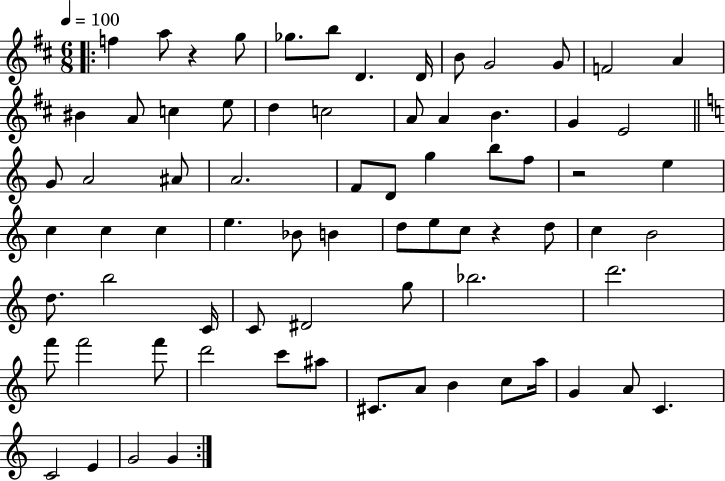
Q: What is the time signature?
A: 6/8